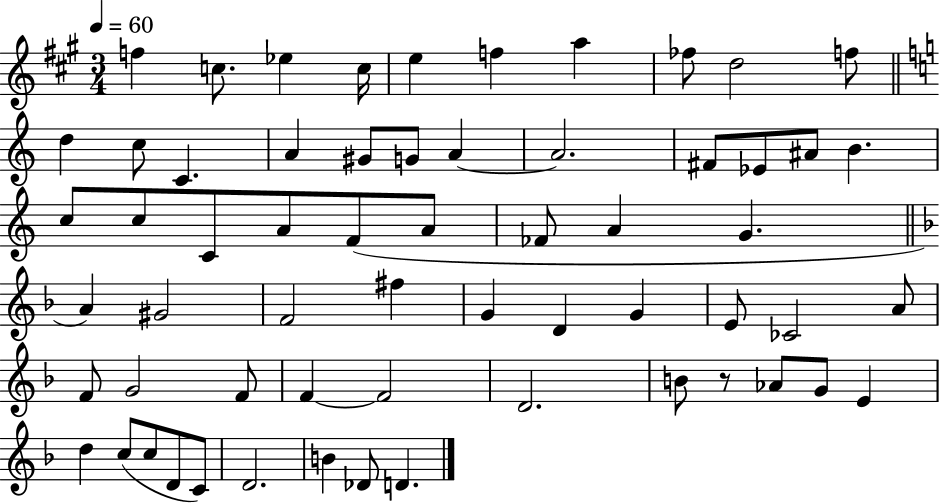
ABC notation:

X:1
T:
M:3/4
L:1/8
Q:1/4=60
K:A
=f2 =c3/2 _e2 =c/2 | e2 =f2 a2 | _f d4 =f ||
K:C
d2 c C3 | A2 ^G =G A2- | A6 | ^F _E ^A B3 |
c c C A (F A | _F A2 G3 ||
K:F
A2) ^G4 | F4 ^f2 | G2 D2 G2 | E _C4 A |
F G4 F | F2- F4 | D6 | =B z _A G E2 |
d2 (c c D C) | D6 | =B2 _D =D3 |]